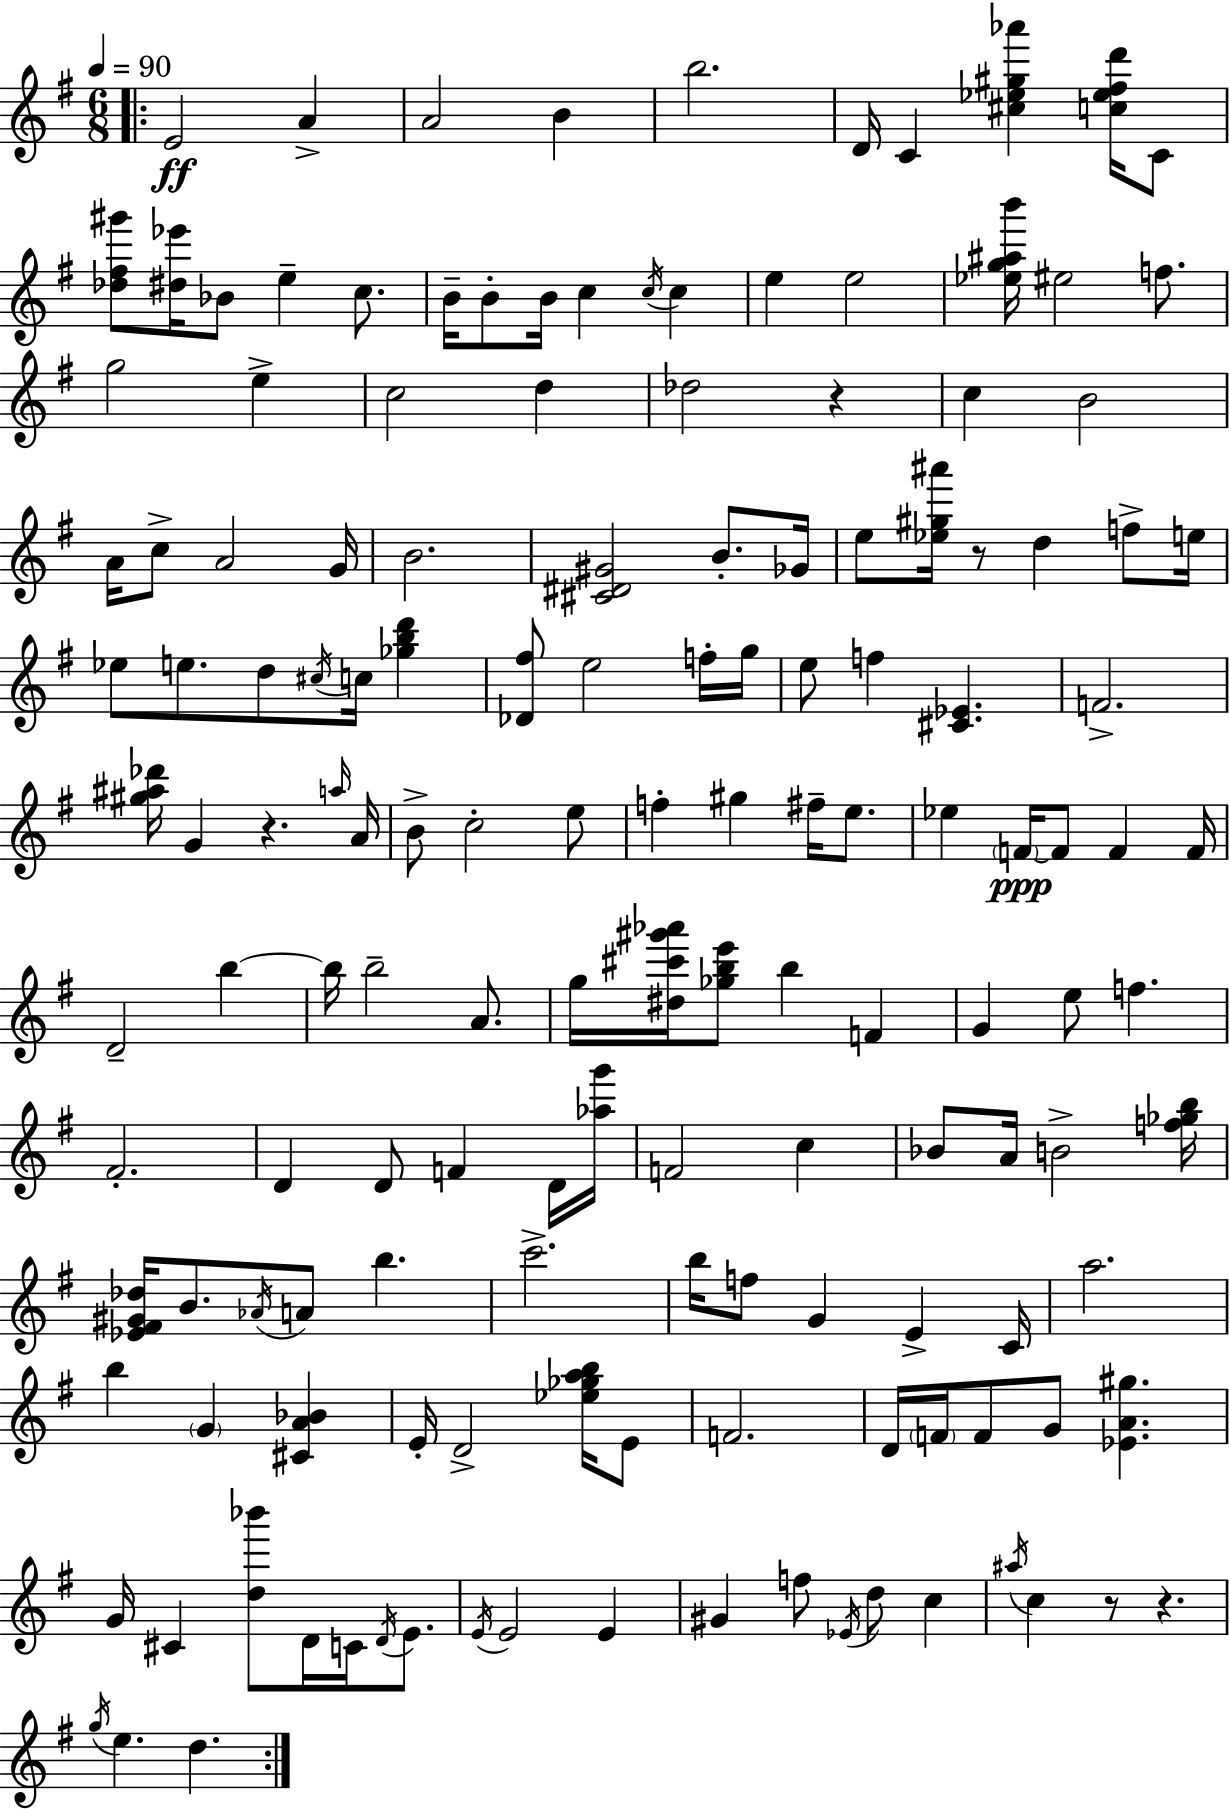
E4/h A4/q A4/h B4/q B5/h. D4/s C4/q [C#5,Eb5,G#5,Ab6]/q [C5,Eb5,F#5,D6]/s C4/e [Db5,F#5,G#6]/e [D#5,Eb6]/s Bb4/e E5/q C5/e. B4/s B4/e B4/s C5/q {C5/s} C5/q E5/q E5/h [Eb5,G5,A#5,B6]/s E#5/h F5/e. G5/h E5/q C5/h D5/q Db5/h R/q C5/q B4/h A4/s C5/e A4/h G4/s B4/h. [C#4,D#4,G#4]/h B4/e. Gb4/s E5/e [Eb5,G#5,A#6]/s R/e D5/q F5/e E5/s Eb5/e E5/e. D5/e {C#5/s} C5/s [Gb5,B5,D6]/q [Db4,F#5]/e E5/h F5/s G5/s E5/e F5/q [C#4,Eb4]/q. F4/h. [G#5,A#5,Db6]/s G4/q R/q. {A5/s} A4/s B4/e C5/h E5/e F5/q G#5/q F#5/s E5/e. Eb5/q F4/s F4/e F4/q F4/s D4/h B5/q B5/s B5/h A4/e. G5/s [D#5,C#6,G#6,Ab6]/s [Gb5,B5,E6]/e B5/q F4/q G4/q E5/e F5/q. F#4/h. D4/q D4/e F4/q D4/s [Ab5,G6]/s F4/h C5/q Bb4/e A4/s B4/h [F5,Gb5,B5]/s [Eb4,F#4,G#4,Db5]/s B4/e. {Ab4/s} A4/e B5/q. C6/h. B5/s F5/e G4/q E4/q C4/s A5/h. B5/q G4/q [C#4,A4,Bb4]/q E4/s D4/h [Eb5,Gb5,A5,B5]/s E4/e F4/h. D4/s F4/s F4/e G4/e [Eb4,A4,G#5]/q. G4/s C#4/q [D5,Bb6]/e D4/s C4/s {D4/s} E4/e. {E4/s} E4/h E4/q G#4/q F5/e {Eb4/s} D5/e C5/q {A#5/s} C5/q R/e R/q. {G5/s} E5/q. D5/q.